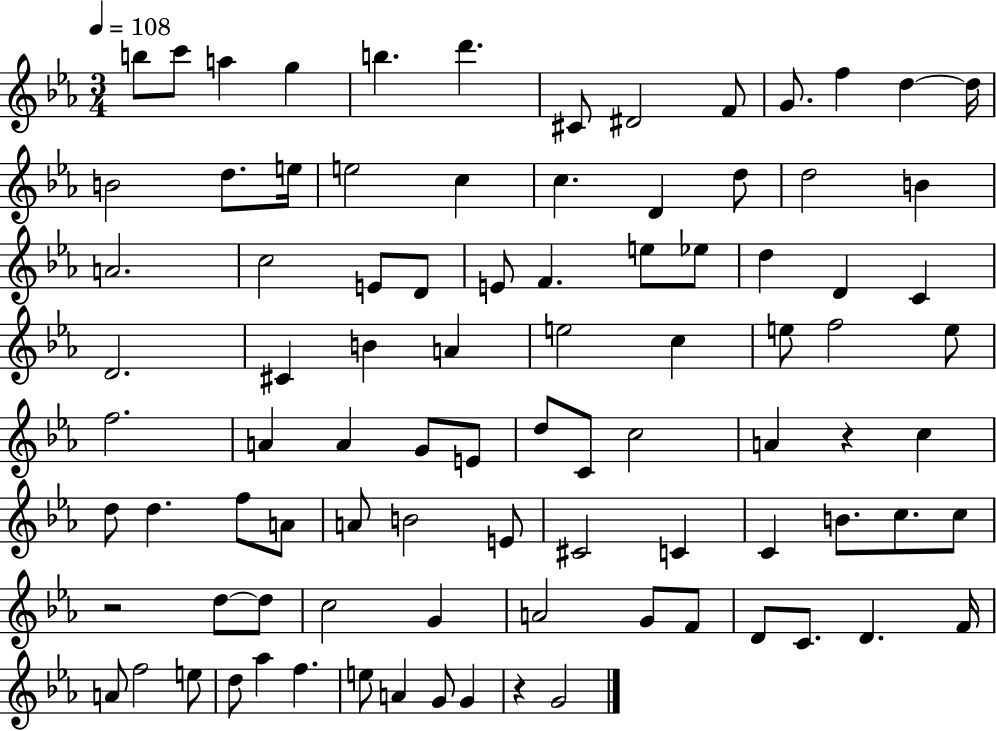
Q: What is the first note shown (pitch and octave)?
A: B5